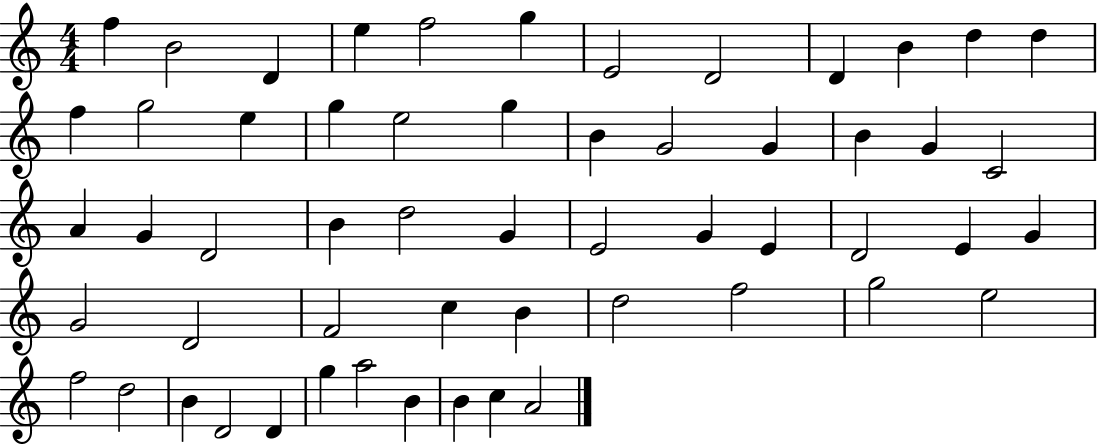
X:1
T:
M:4/4
L:1/8
K:C
f2 B4 D2 | e2 f4 g2 | E4 D4 | D2 B2 d2 d2 |
f2 g4 e2 | g2 e4 g2 | B2 G4 G2 | B2 G2 C4 |
A2 G2 D4 | B2 d4 G2 | E4 G2 E2 | D4 E2 G2 |
G4 D4 | F4 c2 B2 | d4 f4 | g4 e4 |
f4 d4 | B2 D4 D2 | g2 a4 B2 | B2 c2 A4 |]